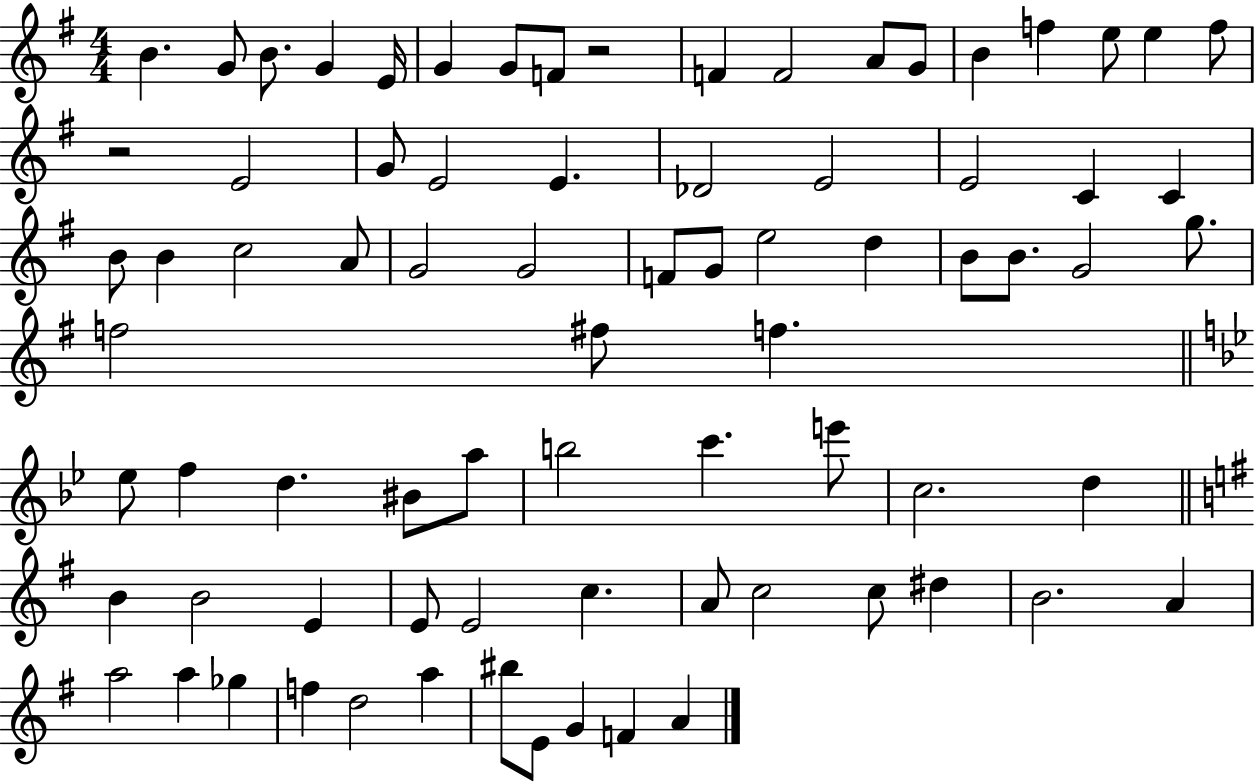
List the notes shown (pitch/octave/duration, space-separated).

B4/q. G4/e B4/e. G4/q E4/s G4/q G4/e F4/e R/h F4/q F4/h A4/e G4/e B4/q F5/q E5/e E5/q F5/e R/h E4/h G4/e E4/h E4/q. Db4/h E4/h E4/h C4/q C4/q B4/e B4/q C5/h A4/e G4/h G4/h F4/e G4/e E5/h D5/q B4/e B4/e. G4/h G5/e. F5/h F#5/e F5/q. Eb5/e F5/q D5/q. B#4/e A5/e B5/h C6/q. E6/e C5/h. D5/q B4/q B4/h E4/q E4/e E4/h C5/q. A4/e C5/h C5/e D#5/q B4/h. A4/q A5/h A5/q Gb5/q F5/q D5/h A5/q B#5/e E4/e G4/q F4/q A4/q